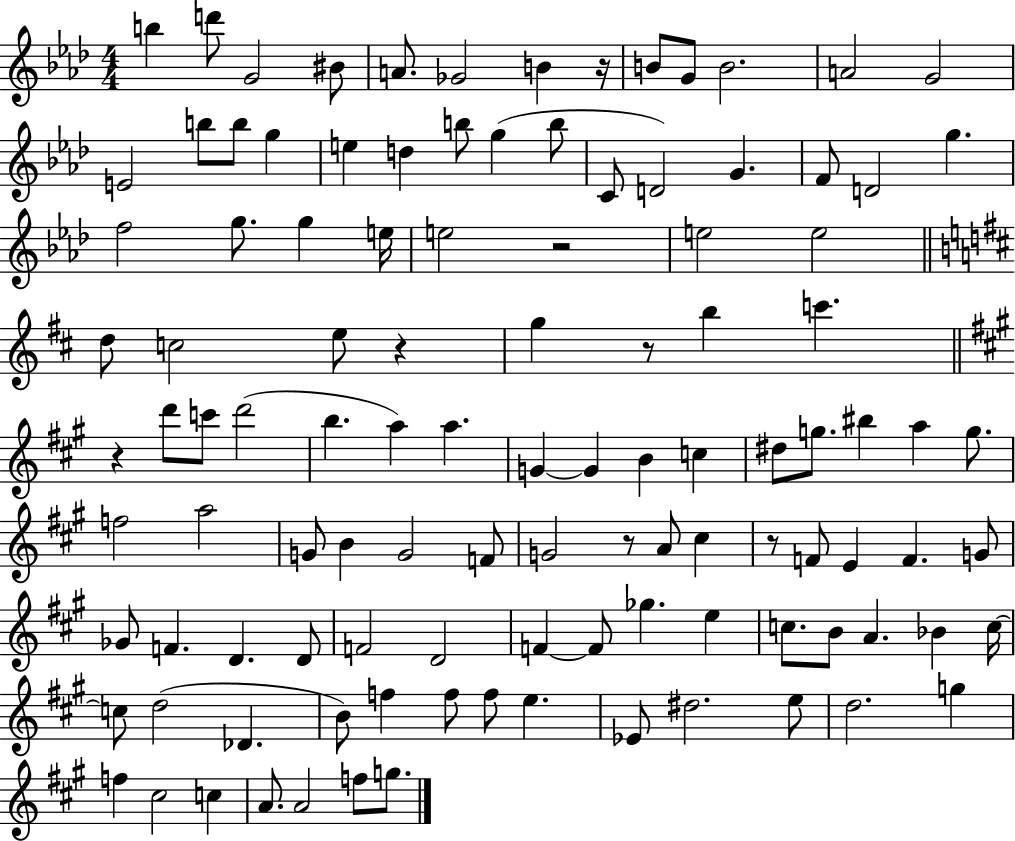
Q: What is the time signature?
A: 4/4